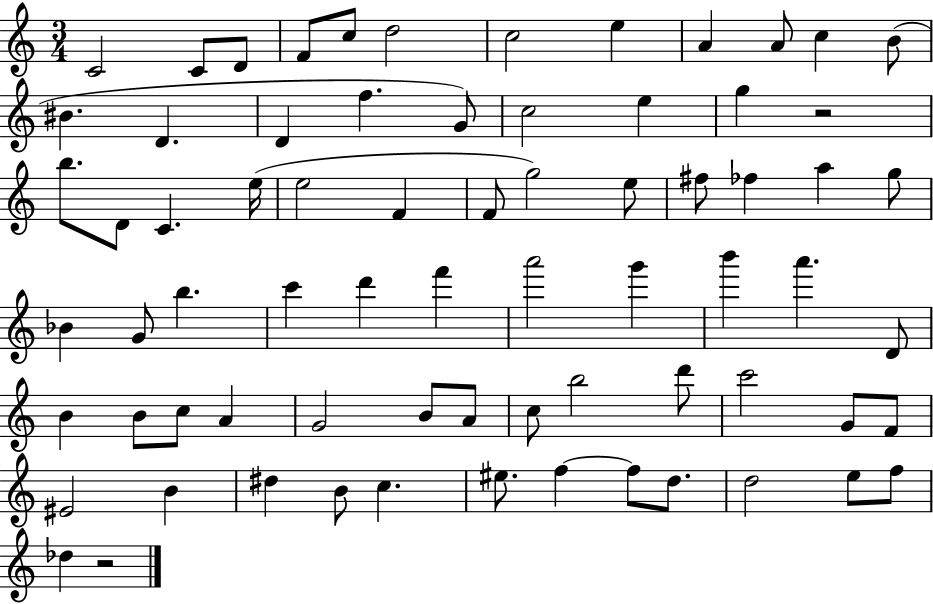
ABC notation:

X:1
T:
M:3/4
L:1/8
K:C
C4 C D | F c d4 | c4 e2 | A2 A c2 (B |
^B3 D3 | D2 f3 G) | c4 e2 | g2 z4 |
b3/2 D C3 (e/2 | e4 F2 | F g4) e | ^f _f2 a2 g |
_B2 G =b3 | c'2 d'2 f'2 | a'4 g'2 | b'2 a'3 D |
B2 B c A2 | G4 B A | c b4 d' | c'4 G F |
^E4 B2 | ^d2 B c3 | ^e3/2 f2- f d3/2 | d4 e f |
_d2 z4 |]